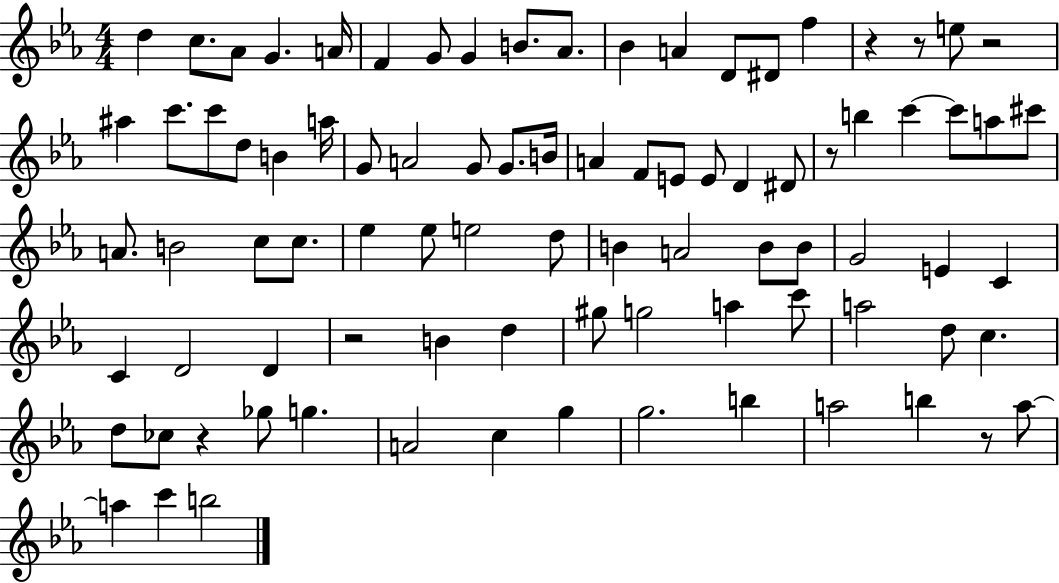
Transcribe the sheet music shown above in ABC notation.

X:1
T:
M:4/4
L:1/8
K:Eb
d2 c3/2 A G3 =A/2 | F2 G G2 =B3/2 A3/2 | B2 =A2 D ^D f2 | z2 z =e z4 |
^a2 c'3/2 c' d =B2 =a/2 | G =A4 G G3/2 =B/2 | =A2 F =E =E D2 ^D | z =b2 c'2- c' =a ^c' |
=A3/2 =B4 c c3/2 | e2 e =e4 d | =B2 =A4 =B =B | G4 =E2 C2 |
C2 D4 D2 | z4 =B2 d2 | ^g =g4 =a2 c' | =a4 d c3 |
d _c z2 _g =g3 | =A4 c2 g2 | g6 =b2 | =a4 =b2 z =a- |
=a2 c'2 =b4 |]